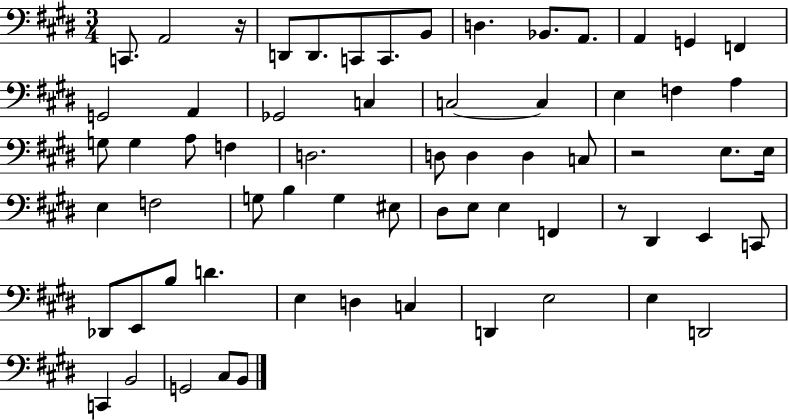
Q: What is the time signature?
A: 3/4